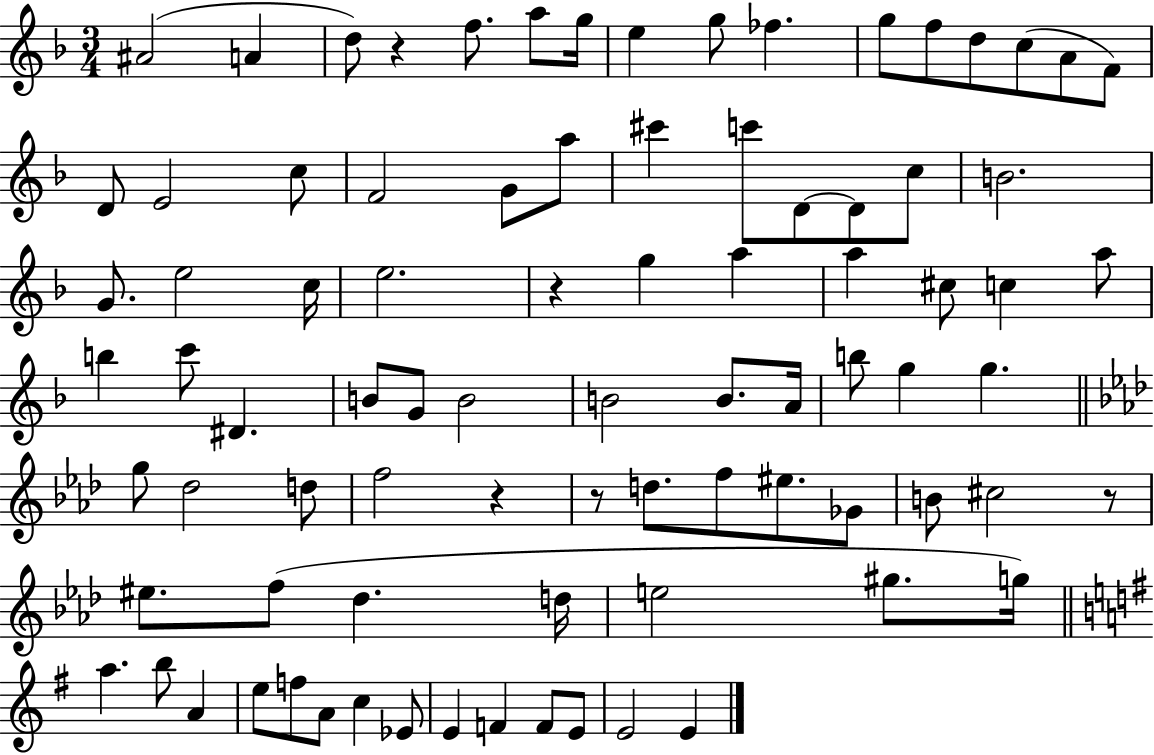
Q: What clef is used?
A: treble